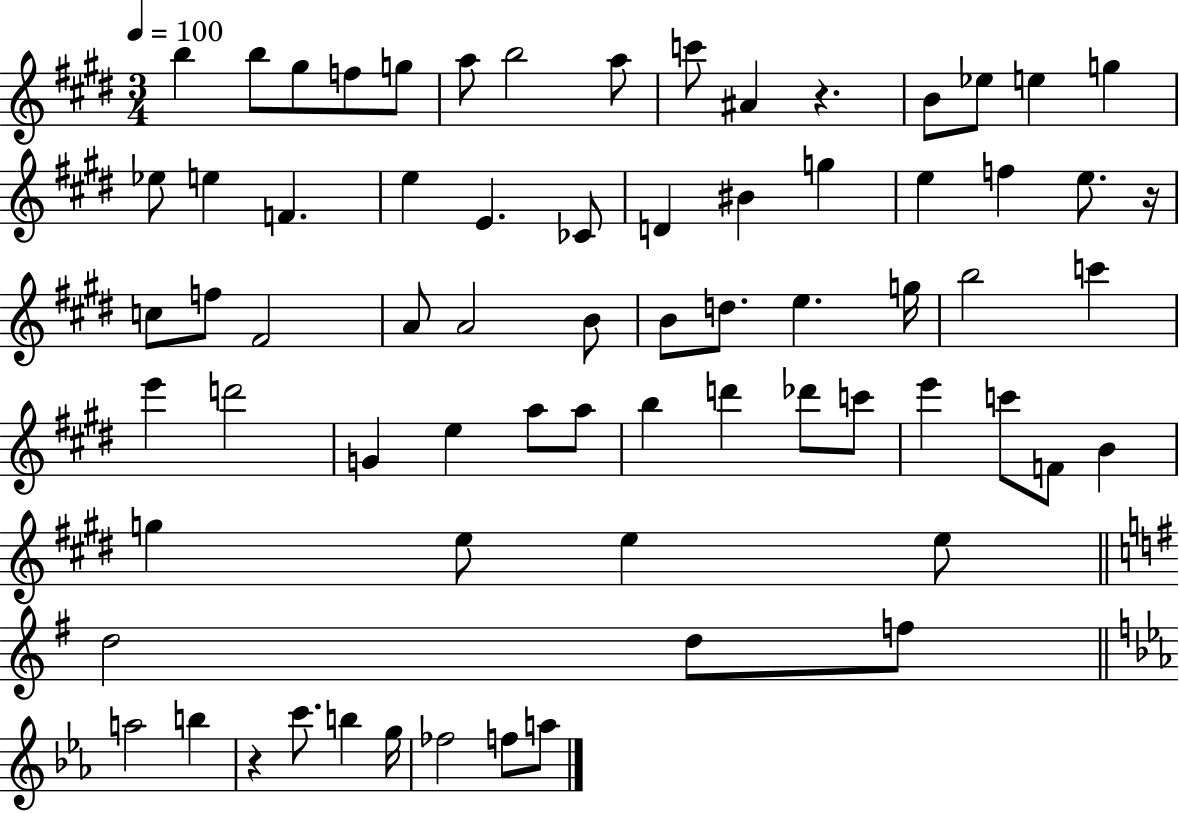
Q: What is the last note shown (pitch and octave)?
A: A5